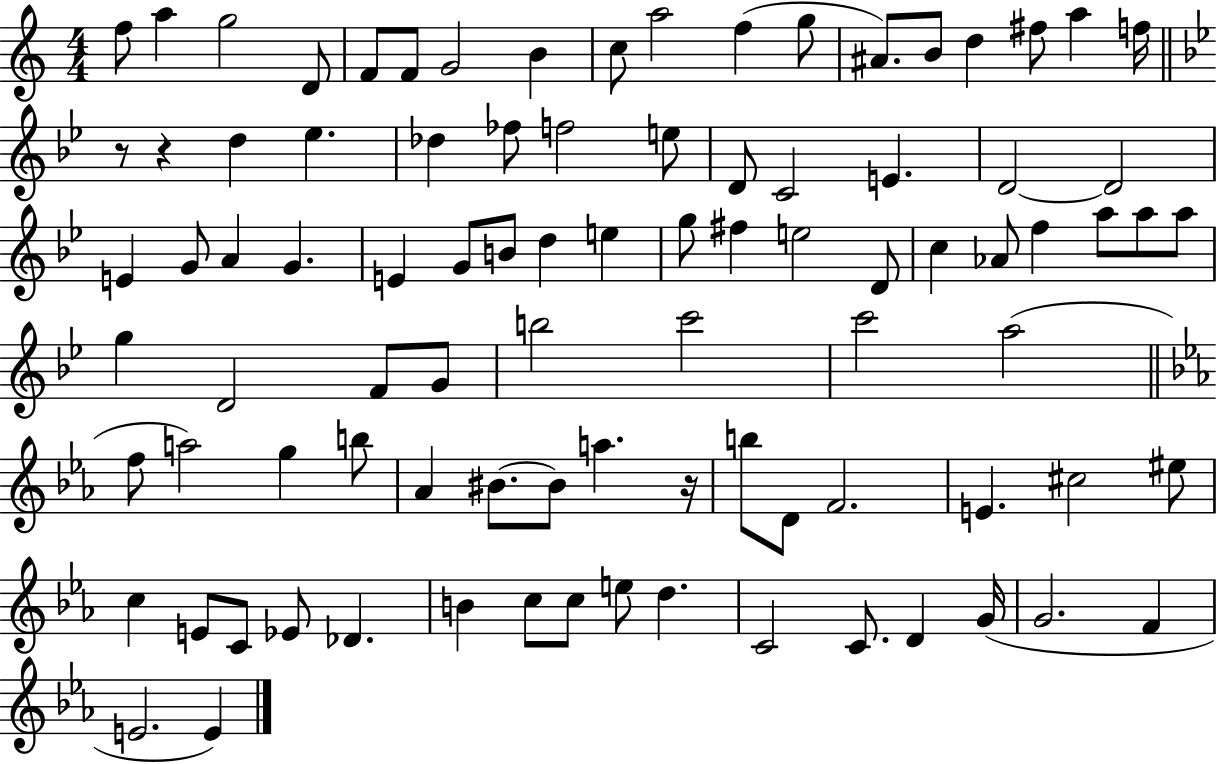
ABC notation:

X:1
T:
M:4/4
L:1/8
K:C
f a2 g4 D | F F G4 B2 | c a4 (f2 g | ^A3/2) B d2 ^f =a2 =f/2 ||
K:Bb
z z2 d2 e3 | _d2 _f =f4 =e | D C4 =E3 | D4- D4 |
=E2 G A2 G3 | =E2 G =B d2 =e2 | g ^f2 =e4 D | c2 _A f2 =a =a =a |
g2 D4 F G | =b4 c'4 | c'4 (a4 ||
K:Eb
f =a4) g2 =b | A2 ^B3/2- ^B =a3 z/2 | =b D F6 | =E3 ^c4 ^e |
c2 =E C _E _D3 | =B2 c c =e d3 | C4 C3/2 D2 (G/2 | G6 F2 |
=E6 =E2) |]